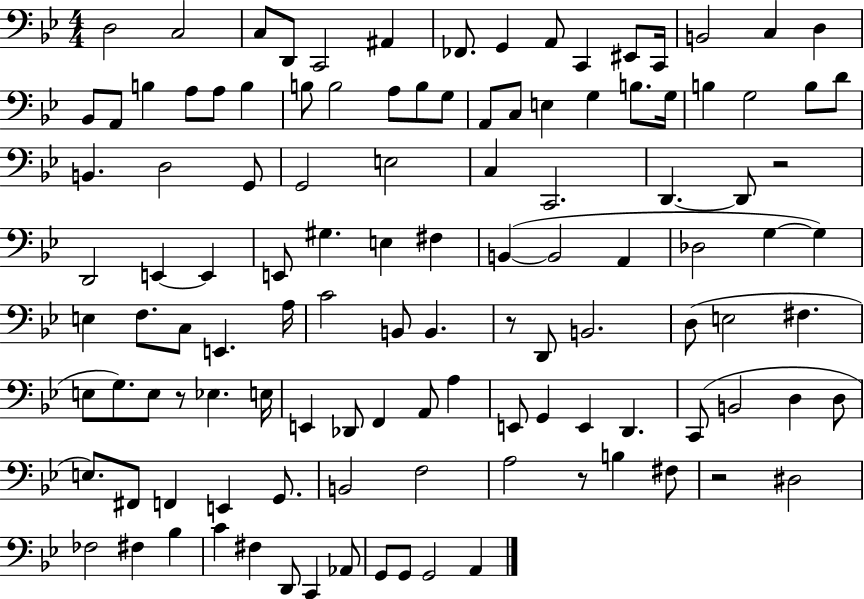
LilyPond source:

{
  \clef bass
  \numericTimeSignature
  \time 4/4
  \key bes \major
  d2 c2 | c8 d,8 c,2 ais,4 | fes,8. g,4 a,8 c,4 eis,8 c,16 | b,2 c4 d4 | \break bes,8 a,8 b4 a8 a8 b4 | b8 b2 a8 b8 g8 | a,8 c8 e4 g4 b8. g16 | b4 g2 b8 d'8 | \break b,4. d2 g,8 | g,2 e2 | c4 c,2. | d,4.~ d,8 r2 | \break d,2 e,4~ e,4 | e,8 gis4. e4 fis4 | b,4~( b,2 a,4 | des2 g4~ g4) | \break e4 f8. c8 e,4. a16 | c'2 b,8 b,4. | r8 d,8 b,2. | d8( e2 fis4. | \break e8 g8.) e8 r8 ees4. e16 | e,4 des,8 f,4 a,8 a4 | e,8 g,4 e,4 d,4. | c,8( b,2 d4 d8 | \break e8.) fis,8 f,4 e,4 g,8. | b,2 f2 | a2 r8 b4 fis8 | r2 dis2 | \break fes2 fis4 bes4 | c'4 fis4 d,8 c,4 aes,8 | g,8 g,8 g,2 a,4 | \bar "|."
}